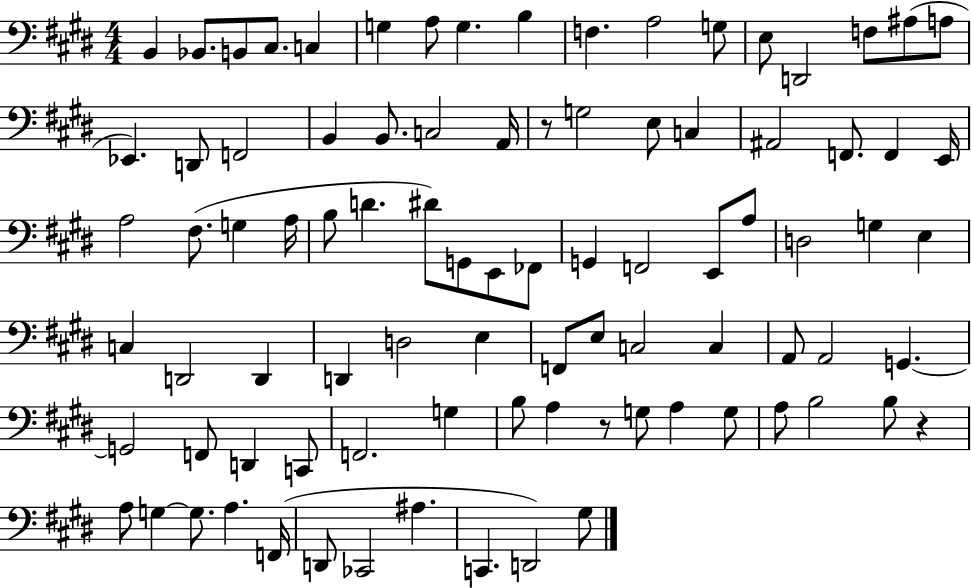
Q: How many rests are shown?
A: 3